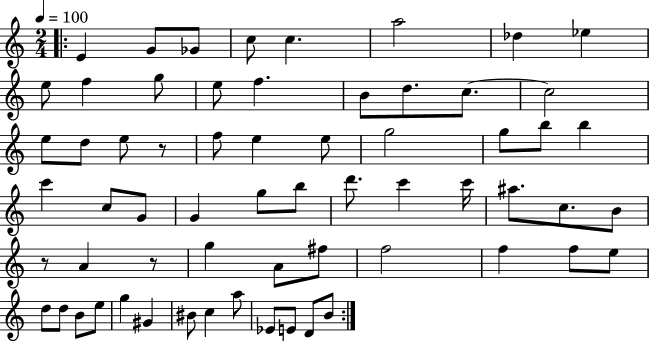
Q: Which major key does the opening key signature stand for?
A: C major